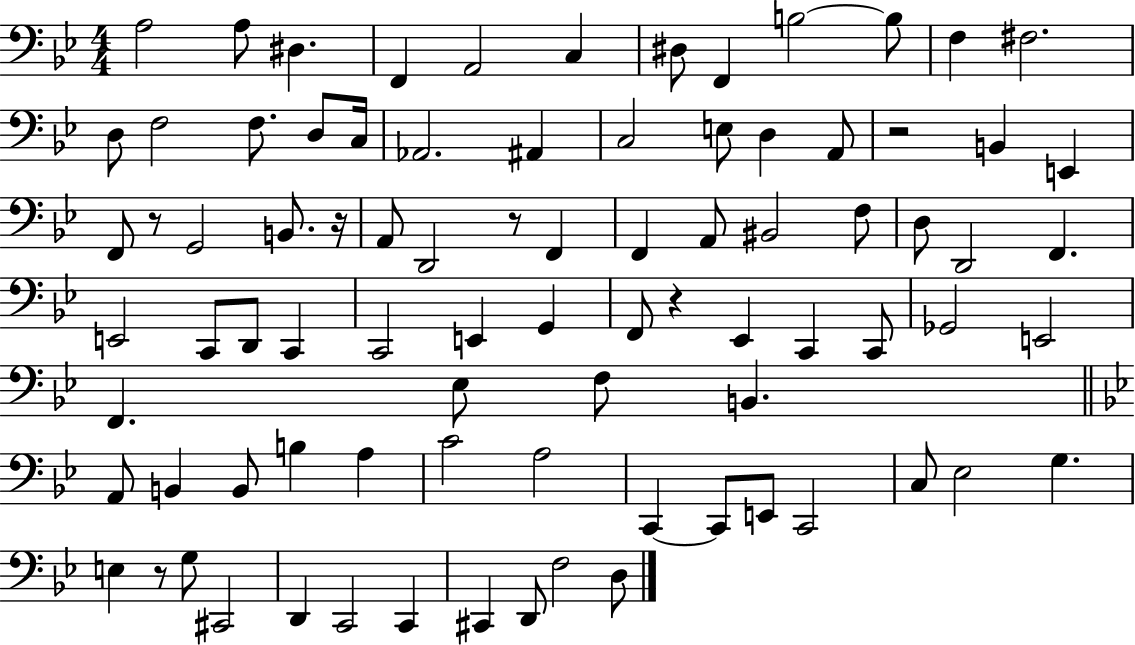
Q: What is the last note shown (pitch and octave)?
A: D3